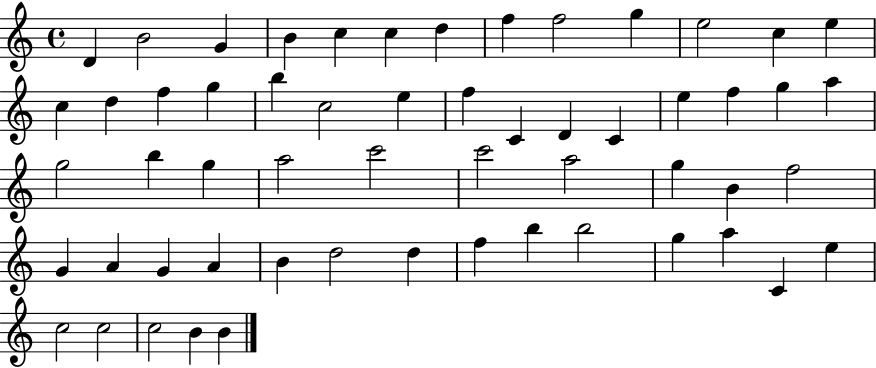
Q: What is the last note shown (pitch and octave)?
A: B4